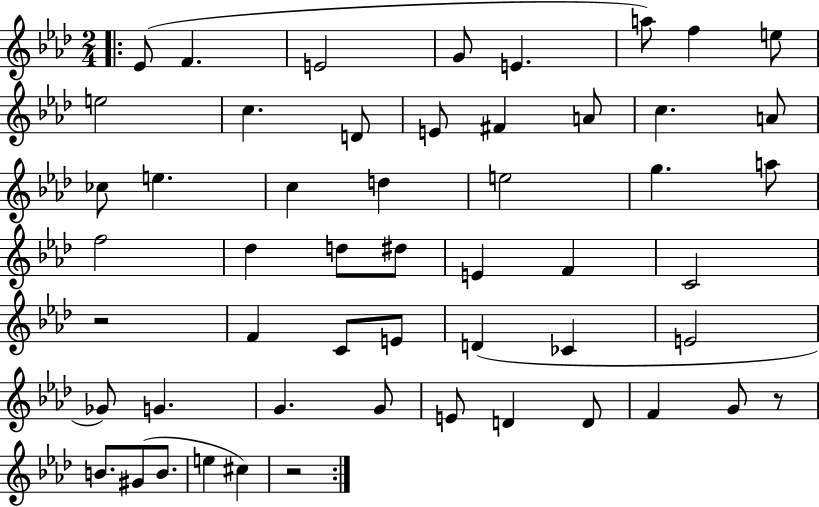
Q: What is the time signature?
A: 2/4